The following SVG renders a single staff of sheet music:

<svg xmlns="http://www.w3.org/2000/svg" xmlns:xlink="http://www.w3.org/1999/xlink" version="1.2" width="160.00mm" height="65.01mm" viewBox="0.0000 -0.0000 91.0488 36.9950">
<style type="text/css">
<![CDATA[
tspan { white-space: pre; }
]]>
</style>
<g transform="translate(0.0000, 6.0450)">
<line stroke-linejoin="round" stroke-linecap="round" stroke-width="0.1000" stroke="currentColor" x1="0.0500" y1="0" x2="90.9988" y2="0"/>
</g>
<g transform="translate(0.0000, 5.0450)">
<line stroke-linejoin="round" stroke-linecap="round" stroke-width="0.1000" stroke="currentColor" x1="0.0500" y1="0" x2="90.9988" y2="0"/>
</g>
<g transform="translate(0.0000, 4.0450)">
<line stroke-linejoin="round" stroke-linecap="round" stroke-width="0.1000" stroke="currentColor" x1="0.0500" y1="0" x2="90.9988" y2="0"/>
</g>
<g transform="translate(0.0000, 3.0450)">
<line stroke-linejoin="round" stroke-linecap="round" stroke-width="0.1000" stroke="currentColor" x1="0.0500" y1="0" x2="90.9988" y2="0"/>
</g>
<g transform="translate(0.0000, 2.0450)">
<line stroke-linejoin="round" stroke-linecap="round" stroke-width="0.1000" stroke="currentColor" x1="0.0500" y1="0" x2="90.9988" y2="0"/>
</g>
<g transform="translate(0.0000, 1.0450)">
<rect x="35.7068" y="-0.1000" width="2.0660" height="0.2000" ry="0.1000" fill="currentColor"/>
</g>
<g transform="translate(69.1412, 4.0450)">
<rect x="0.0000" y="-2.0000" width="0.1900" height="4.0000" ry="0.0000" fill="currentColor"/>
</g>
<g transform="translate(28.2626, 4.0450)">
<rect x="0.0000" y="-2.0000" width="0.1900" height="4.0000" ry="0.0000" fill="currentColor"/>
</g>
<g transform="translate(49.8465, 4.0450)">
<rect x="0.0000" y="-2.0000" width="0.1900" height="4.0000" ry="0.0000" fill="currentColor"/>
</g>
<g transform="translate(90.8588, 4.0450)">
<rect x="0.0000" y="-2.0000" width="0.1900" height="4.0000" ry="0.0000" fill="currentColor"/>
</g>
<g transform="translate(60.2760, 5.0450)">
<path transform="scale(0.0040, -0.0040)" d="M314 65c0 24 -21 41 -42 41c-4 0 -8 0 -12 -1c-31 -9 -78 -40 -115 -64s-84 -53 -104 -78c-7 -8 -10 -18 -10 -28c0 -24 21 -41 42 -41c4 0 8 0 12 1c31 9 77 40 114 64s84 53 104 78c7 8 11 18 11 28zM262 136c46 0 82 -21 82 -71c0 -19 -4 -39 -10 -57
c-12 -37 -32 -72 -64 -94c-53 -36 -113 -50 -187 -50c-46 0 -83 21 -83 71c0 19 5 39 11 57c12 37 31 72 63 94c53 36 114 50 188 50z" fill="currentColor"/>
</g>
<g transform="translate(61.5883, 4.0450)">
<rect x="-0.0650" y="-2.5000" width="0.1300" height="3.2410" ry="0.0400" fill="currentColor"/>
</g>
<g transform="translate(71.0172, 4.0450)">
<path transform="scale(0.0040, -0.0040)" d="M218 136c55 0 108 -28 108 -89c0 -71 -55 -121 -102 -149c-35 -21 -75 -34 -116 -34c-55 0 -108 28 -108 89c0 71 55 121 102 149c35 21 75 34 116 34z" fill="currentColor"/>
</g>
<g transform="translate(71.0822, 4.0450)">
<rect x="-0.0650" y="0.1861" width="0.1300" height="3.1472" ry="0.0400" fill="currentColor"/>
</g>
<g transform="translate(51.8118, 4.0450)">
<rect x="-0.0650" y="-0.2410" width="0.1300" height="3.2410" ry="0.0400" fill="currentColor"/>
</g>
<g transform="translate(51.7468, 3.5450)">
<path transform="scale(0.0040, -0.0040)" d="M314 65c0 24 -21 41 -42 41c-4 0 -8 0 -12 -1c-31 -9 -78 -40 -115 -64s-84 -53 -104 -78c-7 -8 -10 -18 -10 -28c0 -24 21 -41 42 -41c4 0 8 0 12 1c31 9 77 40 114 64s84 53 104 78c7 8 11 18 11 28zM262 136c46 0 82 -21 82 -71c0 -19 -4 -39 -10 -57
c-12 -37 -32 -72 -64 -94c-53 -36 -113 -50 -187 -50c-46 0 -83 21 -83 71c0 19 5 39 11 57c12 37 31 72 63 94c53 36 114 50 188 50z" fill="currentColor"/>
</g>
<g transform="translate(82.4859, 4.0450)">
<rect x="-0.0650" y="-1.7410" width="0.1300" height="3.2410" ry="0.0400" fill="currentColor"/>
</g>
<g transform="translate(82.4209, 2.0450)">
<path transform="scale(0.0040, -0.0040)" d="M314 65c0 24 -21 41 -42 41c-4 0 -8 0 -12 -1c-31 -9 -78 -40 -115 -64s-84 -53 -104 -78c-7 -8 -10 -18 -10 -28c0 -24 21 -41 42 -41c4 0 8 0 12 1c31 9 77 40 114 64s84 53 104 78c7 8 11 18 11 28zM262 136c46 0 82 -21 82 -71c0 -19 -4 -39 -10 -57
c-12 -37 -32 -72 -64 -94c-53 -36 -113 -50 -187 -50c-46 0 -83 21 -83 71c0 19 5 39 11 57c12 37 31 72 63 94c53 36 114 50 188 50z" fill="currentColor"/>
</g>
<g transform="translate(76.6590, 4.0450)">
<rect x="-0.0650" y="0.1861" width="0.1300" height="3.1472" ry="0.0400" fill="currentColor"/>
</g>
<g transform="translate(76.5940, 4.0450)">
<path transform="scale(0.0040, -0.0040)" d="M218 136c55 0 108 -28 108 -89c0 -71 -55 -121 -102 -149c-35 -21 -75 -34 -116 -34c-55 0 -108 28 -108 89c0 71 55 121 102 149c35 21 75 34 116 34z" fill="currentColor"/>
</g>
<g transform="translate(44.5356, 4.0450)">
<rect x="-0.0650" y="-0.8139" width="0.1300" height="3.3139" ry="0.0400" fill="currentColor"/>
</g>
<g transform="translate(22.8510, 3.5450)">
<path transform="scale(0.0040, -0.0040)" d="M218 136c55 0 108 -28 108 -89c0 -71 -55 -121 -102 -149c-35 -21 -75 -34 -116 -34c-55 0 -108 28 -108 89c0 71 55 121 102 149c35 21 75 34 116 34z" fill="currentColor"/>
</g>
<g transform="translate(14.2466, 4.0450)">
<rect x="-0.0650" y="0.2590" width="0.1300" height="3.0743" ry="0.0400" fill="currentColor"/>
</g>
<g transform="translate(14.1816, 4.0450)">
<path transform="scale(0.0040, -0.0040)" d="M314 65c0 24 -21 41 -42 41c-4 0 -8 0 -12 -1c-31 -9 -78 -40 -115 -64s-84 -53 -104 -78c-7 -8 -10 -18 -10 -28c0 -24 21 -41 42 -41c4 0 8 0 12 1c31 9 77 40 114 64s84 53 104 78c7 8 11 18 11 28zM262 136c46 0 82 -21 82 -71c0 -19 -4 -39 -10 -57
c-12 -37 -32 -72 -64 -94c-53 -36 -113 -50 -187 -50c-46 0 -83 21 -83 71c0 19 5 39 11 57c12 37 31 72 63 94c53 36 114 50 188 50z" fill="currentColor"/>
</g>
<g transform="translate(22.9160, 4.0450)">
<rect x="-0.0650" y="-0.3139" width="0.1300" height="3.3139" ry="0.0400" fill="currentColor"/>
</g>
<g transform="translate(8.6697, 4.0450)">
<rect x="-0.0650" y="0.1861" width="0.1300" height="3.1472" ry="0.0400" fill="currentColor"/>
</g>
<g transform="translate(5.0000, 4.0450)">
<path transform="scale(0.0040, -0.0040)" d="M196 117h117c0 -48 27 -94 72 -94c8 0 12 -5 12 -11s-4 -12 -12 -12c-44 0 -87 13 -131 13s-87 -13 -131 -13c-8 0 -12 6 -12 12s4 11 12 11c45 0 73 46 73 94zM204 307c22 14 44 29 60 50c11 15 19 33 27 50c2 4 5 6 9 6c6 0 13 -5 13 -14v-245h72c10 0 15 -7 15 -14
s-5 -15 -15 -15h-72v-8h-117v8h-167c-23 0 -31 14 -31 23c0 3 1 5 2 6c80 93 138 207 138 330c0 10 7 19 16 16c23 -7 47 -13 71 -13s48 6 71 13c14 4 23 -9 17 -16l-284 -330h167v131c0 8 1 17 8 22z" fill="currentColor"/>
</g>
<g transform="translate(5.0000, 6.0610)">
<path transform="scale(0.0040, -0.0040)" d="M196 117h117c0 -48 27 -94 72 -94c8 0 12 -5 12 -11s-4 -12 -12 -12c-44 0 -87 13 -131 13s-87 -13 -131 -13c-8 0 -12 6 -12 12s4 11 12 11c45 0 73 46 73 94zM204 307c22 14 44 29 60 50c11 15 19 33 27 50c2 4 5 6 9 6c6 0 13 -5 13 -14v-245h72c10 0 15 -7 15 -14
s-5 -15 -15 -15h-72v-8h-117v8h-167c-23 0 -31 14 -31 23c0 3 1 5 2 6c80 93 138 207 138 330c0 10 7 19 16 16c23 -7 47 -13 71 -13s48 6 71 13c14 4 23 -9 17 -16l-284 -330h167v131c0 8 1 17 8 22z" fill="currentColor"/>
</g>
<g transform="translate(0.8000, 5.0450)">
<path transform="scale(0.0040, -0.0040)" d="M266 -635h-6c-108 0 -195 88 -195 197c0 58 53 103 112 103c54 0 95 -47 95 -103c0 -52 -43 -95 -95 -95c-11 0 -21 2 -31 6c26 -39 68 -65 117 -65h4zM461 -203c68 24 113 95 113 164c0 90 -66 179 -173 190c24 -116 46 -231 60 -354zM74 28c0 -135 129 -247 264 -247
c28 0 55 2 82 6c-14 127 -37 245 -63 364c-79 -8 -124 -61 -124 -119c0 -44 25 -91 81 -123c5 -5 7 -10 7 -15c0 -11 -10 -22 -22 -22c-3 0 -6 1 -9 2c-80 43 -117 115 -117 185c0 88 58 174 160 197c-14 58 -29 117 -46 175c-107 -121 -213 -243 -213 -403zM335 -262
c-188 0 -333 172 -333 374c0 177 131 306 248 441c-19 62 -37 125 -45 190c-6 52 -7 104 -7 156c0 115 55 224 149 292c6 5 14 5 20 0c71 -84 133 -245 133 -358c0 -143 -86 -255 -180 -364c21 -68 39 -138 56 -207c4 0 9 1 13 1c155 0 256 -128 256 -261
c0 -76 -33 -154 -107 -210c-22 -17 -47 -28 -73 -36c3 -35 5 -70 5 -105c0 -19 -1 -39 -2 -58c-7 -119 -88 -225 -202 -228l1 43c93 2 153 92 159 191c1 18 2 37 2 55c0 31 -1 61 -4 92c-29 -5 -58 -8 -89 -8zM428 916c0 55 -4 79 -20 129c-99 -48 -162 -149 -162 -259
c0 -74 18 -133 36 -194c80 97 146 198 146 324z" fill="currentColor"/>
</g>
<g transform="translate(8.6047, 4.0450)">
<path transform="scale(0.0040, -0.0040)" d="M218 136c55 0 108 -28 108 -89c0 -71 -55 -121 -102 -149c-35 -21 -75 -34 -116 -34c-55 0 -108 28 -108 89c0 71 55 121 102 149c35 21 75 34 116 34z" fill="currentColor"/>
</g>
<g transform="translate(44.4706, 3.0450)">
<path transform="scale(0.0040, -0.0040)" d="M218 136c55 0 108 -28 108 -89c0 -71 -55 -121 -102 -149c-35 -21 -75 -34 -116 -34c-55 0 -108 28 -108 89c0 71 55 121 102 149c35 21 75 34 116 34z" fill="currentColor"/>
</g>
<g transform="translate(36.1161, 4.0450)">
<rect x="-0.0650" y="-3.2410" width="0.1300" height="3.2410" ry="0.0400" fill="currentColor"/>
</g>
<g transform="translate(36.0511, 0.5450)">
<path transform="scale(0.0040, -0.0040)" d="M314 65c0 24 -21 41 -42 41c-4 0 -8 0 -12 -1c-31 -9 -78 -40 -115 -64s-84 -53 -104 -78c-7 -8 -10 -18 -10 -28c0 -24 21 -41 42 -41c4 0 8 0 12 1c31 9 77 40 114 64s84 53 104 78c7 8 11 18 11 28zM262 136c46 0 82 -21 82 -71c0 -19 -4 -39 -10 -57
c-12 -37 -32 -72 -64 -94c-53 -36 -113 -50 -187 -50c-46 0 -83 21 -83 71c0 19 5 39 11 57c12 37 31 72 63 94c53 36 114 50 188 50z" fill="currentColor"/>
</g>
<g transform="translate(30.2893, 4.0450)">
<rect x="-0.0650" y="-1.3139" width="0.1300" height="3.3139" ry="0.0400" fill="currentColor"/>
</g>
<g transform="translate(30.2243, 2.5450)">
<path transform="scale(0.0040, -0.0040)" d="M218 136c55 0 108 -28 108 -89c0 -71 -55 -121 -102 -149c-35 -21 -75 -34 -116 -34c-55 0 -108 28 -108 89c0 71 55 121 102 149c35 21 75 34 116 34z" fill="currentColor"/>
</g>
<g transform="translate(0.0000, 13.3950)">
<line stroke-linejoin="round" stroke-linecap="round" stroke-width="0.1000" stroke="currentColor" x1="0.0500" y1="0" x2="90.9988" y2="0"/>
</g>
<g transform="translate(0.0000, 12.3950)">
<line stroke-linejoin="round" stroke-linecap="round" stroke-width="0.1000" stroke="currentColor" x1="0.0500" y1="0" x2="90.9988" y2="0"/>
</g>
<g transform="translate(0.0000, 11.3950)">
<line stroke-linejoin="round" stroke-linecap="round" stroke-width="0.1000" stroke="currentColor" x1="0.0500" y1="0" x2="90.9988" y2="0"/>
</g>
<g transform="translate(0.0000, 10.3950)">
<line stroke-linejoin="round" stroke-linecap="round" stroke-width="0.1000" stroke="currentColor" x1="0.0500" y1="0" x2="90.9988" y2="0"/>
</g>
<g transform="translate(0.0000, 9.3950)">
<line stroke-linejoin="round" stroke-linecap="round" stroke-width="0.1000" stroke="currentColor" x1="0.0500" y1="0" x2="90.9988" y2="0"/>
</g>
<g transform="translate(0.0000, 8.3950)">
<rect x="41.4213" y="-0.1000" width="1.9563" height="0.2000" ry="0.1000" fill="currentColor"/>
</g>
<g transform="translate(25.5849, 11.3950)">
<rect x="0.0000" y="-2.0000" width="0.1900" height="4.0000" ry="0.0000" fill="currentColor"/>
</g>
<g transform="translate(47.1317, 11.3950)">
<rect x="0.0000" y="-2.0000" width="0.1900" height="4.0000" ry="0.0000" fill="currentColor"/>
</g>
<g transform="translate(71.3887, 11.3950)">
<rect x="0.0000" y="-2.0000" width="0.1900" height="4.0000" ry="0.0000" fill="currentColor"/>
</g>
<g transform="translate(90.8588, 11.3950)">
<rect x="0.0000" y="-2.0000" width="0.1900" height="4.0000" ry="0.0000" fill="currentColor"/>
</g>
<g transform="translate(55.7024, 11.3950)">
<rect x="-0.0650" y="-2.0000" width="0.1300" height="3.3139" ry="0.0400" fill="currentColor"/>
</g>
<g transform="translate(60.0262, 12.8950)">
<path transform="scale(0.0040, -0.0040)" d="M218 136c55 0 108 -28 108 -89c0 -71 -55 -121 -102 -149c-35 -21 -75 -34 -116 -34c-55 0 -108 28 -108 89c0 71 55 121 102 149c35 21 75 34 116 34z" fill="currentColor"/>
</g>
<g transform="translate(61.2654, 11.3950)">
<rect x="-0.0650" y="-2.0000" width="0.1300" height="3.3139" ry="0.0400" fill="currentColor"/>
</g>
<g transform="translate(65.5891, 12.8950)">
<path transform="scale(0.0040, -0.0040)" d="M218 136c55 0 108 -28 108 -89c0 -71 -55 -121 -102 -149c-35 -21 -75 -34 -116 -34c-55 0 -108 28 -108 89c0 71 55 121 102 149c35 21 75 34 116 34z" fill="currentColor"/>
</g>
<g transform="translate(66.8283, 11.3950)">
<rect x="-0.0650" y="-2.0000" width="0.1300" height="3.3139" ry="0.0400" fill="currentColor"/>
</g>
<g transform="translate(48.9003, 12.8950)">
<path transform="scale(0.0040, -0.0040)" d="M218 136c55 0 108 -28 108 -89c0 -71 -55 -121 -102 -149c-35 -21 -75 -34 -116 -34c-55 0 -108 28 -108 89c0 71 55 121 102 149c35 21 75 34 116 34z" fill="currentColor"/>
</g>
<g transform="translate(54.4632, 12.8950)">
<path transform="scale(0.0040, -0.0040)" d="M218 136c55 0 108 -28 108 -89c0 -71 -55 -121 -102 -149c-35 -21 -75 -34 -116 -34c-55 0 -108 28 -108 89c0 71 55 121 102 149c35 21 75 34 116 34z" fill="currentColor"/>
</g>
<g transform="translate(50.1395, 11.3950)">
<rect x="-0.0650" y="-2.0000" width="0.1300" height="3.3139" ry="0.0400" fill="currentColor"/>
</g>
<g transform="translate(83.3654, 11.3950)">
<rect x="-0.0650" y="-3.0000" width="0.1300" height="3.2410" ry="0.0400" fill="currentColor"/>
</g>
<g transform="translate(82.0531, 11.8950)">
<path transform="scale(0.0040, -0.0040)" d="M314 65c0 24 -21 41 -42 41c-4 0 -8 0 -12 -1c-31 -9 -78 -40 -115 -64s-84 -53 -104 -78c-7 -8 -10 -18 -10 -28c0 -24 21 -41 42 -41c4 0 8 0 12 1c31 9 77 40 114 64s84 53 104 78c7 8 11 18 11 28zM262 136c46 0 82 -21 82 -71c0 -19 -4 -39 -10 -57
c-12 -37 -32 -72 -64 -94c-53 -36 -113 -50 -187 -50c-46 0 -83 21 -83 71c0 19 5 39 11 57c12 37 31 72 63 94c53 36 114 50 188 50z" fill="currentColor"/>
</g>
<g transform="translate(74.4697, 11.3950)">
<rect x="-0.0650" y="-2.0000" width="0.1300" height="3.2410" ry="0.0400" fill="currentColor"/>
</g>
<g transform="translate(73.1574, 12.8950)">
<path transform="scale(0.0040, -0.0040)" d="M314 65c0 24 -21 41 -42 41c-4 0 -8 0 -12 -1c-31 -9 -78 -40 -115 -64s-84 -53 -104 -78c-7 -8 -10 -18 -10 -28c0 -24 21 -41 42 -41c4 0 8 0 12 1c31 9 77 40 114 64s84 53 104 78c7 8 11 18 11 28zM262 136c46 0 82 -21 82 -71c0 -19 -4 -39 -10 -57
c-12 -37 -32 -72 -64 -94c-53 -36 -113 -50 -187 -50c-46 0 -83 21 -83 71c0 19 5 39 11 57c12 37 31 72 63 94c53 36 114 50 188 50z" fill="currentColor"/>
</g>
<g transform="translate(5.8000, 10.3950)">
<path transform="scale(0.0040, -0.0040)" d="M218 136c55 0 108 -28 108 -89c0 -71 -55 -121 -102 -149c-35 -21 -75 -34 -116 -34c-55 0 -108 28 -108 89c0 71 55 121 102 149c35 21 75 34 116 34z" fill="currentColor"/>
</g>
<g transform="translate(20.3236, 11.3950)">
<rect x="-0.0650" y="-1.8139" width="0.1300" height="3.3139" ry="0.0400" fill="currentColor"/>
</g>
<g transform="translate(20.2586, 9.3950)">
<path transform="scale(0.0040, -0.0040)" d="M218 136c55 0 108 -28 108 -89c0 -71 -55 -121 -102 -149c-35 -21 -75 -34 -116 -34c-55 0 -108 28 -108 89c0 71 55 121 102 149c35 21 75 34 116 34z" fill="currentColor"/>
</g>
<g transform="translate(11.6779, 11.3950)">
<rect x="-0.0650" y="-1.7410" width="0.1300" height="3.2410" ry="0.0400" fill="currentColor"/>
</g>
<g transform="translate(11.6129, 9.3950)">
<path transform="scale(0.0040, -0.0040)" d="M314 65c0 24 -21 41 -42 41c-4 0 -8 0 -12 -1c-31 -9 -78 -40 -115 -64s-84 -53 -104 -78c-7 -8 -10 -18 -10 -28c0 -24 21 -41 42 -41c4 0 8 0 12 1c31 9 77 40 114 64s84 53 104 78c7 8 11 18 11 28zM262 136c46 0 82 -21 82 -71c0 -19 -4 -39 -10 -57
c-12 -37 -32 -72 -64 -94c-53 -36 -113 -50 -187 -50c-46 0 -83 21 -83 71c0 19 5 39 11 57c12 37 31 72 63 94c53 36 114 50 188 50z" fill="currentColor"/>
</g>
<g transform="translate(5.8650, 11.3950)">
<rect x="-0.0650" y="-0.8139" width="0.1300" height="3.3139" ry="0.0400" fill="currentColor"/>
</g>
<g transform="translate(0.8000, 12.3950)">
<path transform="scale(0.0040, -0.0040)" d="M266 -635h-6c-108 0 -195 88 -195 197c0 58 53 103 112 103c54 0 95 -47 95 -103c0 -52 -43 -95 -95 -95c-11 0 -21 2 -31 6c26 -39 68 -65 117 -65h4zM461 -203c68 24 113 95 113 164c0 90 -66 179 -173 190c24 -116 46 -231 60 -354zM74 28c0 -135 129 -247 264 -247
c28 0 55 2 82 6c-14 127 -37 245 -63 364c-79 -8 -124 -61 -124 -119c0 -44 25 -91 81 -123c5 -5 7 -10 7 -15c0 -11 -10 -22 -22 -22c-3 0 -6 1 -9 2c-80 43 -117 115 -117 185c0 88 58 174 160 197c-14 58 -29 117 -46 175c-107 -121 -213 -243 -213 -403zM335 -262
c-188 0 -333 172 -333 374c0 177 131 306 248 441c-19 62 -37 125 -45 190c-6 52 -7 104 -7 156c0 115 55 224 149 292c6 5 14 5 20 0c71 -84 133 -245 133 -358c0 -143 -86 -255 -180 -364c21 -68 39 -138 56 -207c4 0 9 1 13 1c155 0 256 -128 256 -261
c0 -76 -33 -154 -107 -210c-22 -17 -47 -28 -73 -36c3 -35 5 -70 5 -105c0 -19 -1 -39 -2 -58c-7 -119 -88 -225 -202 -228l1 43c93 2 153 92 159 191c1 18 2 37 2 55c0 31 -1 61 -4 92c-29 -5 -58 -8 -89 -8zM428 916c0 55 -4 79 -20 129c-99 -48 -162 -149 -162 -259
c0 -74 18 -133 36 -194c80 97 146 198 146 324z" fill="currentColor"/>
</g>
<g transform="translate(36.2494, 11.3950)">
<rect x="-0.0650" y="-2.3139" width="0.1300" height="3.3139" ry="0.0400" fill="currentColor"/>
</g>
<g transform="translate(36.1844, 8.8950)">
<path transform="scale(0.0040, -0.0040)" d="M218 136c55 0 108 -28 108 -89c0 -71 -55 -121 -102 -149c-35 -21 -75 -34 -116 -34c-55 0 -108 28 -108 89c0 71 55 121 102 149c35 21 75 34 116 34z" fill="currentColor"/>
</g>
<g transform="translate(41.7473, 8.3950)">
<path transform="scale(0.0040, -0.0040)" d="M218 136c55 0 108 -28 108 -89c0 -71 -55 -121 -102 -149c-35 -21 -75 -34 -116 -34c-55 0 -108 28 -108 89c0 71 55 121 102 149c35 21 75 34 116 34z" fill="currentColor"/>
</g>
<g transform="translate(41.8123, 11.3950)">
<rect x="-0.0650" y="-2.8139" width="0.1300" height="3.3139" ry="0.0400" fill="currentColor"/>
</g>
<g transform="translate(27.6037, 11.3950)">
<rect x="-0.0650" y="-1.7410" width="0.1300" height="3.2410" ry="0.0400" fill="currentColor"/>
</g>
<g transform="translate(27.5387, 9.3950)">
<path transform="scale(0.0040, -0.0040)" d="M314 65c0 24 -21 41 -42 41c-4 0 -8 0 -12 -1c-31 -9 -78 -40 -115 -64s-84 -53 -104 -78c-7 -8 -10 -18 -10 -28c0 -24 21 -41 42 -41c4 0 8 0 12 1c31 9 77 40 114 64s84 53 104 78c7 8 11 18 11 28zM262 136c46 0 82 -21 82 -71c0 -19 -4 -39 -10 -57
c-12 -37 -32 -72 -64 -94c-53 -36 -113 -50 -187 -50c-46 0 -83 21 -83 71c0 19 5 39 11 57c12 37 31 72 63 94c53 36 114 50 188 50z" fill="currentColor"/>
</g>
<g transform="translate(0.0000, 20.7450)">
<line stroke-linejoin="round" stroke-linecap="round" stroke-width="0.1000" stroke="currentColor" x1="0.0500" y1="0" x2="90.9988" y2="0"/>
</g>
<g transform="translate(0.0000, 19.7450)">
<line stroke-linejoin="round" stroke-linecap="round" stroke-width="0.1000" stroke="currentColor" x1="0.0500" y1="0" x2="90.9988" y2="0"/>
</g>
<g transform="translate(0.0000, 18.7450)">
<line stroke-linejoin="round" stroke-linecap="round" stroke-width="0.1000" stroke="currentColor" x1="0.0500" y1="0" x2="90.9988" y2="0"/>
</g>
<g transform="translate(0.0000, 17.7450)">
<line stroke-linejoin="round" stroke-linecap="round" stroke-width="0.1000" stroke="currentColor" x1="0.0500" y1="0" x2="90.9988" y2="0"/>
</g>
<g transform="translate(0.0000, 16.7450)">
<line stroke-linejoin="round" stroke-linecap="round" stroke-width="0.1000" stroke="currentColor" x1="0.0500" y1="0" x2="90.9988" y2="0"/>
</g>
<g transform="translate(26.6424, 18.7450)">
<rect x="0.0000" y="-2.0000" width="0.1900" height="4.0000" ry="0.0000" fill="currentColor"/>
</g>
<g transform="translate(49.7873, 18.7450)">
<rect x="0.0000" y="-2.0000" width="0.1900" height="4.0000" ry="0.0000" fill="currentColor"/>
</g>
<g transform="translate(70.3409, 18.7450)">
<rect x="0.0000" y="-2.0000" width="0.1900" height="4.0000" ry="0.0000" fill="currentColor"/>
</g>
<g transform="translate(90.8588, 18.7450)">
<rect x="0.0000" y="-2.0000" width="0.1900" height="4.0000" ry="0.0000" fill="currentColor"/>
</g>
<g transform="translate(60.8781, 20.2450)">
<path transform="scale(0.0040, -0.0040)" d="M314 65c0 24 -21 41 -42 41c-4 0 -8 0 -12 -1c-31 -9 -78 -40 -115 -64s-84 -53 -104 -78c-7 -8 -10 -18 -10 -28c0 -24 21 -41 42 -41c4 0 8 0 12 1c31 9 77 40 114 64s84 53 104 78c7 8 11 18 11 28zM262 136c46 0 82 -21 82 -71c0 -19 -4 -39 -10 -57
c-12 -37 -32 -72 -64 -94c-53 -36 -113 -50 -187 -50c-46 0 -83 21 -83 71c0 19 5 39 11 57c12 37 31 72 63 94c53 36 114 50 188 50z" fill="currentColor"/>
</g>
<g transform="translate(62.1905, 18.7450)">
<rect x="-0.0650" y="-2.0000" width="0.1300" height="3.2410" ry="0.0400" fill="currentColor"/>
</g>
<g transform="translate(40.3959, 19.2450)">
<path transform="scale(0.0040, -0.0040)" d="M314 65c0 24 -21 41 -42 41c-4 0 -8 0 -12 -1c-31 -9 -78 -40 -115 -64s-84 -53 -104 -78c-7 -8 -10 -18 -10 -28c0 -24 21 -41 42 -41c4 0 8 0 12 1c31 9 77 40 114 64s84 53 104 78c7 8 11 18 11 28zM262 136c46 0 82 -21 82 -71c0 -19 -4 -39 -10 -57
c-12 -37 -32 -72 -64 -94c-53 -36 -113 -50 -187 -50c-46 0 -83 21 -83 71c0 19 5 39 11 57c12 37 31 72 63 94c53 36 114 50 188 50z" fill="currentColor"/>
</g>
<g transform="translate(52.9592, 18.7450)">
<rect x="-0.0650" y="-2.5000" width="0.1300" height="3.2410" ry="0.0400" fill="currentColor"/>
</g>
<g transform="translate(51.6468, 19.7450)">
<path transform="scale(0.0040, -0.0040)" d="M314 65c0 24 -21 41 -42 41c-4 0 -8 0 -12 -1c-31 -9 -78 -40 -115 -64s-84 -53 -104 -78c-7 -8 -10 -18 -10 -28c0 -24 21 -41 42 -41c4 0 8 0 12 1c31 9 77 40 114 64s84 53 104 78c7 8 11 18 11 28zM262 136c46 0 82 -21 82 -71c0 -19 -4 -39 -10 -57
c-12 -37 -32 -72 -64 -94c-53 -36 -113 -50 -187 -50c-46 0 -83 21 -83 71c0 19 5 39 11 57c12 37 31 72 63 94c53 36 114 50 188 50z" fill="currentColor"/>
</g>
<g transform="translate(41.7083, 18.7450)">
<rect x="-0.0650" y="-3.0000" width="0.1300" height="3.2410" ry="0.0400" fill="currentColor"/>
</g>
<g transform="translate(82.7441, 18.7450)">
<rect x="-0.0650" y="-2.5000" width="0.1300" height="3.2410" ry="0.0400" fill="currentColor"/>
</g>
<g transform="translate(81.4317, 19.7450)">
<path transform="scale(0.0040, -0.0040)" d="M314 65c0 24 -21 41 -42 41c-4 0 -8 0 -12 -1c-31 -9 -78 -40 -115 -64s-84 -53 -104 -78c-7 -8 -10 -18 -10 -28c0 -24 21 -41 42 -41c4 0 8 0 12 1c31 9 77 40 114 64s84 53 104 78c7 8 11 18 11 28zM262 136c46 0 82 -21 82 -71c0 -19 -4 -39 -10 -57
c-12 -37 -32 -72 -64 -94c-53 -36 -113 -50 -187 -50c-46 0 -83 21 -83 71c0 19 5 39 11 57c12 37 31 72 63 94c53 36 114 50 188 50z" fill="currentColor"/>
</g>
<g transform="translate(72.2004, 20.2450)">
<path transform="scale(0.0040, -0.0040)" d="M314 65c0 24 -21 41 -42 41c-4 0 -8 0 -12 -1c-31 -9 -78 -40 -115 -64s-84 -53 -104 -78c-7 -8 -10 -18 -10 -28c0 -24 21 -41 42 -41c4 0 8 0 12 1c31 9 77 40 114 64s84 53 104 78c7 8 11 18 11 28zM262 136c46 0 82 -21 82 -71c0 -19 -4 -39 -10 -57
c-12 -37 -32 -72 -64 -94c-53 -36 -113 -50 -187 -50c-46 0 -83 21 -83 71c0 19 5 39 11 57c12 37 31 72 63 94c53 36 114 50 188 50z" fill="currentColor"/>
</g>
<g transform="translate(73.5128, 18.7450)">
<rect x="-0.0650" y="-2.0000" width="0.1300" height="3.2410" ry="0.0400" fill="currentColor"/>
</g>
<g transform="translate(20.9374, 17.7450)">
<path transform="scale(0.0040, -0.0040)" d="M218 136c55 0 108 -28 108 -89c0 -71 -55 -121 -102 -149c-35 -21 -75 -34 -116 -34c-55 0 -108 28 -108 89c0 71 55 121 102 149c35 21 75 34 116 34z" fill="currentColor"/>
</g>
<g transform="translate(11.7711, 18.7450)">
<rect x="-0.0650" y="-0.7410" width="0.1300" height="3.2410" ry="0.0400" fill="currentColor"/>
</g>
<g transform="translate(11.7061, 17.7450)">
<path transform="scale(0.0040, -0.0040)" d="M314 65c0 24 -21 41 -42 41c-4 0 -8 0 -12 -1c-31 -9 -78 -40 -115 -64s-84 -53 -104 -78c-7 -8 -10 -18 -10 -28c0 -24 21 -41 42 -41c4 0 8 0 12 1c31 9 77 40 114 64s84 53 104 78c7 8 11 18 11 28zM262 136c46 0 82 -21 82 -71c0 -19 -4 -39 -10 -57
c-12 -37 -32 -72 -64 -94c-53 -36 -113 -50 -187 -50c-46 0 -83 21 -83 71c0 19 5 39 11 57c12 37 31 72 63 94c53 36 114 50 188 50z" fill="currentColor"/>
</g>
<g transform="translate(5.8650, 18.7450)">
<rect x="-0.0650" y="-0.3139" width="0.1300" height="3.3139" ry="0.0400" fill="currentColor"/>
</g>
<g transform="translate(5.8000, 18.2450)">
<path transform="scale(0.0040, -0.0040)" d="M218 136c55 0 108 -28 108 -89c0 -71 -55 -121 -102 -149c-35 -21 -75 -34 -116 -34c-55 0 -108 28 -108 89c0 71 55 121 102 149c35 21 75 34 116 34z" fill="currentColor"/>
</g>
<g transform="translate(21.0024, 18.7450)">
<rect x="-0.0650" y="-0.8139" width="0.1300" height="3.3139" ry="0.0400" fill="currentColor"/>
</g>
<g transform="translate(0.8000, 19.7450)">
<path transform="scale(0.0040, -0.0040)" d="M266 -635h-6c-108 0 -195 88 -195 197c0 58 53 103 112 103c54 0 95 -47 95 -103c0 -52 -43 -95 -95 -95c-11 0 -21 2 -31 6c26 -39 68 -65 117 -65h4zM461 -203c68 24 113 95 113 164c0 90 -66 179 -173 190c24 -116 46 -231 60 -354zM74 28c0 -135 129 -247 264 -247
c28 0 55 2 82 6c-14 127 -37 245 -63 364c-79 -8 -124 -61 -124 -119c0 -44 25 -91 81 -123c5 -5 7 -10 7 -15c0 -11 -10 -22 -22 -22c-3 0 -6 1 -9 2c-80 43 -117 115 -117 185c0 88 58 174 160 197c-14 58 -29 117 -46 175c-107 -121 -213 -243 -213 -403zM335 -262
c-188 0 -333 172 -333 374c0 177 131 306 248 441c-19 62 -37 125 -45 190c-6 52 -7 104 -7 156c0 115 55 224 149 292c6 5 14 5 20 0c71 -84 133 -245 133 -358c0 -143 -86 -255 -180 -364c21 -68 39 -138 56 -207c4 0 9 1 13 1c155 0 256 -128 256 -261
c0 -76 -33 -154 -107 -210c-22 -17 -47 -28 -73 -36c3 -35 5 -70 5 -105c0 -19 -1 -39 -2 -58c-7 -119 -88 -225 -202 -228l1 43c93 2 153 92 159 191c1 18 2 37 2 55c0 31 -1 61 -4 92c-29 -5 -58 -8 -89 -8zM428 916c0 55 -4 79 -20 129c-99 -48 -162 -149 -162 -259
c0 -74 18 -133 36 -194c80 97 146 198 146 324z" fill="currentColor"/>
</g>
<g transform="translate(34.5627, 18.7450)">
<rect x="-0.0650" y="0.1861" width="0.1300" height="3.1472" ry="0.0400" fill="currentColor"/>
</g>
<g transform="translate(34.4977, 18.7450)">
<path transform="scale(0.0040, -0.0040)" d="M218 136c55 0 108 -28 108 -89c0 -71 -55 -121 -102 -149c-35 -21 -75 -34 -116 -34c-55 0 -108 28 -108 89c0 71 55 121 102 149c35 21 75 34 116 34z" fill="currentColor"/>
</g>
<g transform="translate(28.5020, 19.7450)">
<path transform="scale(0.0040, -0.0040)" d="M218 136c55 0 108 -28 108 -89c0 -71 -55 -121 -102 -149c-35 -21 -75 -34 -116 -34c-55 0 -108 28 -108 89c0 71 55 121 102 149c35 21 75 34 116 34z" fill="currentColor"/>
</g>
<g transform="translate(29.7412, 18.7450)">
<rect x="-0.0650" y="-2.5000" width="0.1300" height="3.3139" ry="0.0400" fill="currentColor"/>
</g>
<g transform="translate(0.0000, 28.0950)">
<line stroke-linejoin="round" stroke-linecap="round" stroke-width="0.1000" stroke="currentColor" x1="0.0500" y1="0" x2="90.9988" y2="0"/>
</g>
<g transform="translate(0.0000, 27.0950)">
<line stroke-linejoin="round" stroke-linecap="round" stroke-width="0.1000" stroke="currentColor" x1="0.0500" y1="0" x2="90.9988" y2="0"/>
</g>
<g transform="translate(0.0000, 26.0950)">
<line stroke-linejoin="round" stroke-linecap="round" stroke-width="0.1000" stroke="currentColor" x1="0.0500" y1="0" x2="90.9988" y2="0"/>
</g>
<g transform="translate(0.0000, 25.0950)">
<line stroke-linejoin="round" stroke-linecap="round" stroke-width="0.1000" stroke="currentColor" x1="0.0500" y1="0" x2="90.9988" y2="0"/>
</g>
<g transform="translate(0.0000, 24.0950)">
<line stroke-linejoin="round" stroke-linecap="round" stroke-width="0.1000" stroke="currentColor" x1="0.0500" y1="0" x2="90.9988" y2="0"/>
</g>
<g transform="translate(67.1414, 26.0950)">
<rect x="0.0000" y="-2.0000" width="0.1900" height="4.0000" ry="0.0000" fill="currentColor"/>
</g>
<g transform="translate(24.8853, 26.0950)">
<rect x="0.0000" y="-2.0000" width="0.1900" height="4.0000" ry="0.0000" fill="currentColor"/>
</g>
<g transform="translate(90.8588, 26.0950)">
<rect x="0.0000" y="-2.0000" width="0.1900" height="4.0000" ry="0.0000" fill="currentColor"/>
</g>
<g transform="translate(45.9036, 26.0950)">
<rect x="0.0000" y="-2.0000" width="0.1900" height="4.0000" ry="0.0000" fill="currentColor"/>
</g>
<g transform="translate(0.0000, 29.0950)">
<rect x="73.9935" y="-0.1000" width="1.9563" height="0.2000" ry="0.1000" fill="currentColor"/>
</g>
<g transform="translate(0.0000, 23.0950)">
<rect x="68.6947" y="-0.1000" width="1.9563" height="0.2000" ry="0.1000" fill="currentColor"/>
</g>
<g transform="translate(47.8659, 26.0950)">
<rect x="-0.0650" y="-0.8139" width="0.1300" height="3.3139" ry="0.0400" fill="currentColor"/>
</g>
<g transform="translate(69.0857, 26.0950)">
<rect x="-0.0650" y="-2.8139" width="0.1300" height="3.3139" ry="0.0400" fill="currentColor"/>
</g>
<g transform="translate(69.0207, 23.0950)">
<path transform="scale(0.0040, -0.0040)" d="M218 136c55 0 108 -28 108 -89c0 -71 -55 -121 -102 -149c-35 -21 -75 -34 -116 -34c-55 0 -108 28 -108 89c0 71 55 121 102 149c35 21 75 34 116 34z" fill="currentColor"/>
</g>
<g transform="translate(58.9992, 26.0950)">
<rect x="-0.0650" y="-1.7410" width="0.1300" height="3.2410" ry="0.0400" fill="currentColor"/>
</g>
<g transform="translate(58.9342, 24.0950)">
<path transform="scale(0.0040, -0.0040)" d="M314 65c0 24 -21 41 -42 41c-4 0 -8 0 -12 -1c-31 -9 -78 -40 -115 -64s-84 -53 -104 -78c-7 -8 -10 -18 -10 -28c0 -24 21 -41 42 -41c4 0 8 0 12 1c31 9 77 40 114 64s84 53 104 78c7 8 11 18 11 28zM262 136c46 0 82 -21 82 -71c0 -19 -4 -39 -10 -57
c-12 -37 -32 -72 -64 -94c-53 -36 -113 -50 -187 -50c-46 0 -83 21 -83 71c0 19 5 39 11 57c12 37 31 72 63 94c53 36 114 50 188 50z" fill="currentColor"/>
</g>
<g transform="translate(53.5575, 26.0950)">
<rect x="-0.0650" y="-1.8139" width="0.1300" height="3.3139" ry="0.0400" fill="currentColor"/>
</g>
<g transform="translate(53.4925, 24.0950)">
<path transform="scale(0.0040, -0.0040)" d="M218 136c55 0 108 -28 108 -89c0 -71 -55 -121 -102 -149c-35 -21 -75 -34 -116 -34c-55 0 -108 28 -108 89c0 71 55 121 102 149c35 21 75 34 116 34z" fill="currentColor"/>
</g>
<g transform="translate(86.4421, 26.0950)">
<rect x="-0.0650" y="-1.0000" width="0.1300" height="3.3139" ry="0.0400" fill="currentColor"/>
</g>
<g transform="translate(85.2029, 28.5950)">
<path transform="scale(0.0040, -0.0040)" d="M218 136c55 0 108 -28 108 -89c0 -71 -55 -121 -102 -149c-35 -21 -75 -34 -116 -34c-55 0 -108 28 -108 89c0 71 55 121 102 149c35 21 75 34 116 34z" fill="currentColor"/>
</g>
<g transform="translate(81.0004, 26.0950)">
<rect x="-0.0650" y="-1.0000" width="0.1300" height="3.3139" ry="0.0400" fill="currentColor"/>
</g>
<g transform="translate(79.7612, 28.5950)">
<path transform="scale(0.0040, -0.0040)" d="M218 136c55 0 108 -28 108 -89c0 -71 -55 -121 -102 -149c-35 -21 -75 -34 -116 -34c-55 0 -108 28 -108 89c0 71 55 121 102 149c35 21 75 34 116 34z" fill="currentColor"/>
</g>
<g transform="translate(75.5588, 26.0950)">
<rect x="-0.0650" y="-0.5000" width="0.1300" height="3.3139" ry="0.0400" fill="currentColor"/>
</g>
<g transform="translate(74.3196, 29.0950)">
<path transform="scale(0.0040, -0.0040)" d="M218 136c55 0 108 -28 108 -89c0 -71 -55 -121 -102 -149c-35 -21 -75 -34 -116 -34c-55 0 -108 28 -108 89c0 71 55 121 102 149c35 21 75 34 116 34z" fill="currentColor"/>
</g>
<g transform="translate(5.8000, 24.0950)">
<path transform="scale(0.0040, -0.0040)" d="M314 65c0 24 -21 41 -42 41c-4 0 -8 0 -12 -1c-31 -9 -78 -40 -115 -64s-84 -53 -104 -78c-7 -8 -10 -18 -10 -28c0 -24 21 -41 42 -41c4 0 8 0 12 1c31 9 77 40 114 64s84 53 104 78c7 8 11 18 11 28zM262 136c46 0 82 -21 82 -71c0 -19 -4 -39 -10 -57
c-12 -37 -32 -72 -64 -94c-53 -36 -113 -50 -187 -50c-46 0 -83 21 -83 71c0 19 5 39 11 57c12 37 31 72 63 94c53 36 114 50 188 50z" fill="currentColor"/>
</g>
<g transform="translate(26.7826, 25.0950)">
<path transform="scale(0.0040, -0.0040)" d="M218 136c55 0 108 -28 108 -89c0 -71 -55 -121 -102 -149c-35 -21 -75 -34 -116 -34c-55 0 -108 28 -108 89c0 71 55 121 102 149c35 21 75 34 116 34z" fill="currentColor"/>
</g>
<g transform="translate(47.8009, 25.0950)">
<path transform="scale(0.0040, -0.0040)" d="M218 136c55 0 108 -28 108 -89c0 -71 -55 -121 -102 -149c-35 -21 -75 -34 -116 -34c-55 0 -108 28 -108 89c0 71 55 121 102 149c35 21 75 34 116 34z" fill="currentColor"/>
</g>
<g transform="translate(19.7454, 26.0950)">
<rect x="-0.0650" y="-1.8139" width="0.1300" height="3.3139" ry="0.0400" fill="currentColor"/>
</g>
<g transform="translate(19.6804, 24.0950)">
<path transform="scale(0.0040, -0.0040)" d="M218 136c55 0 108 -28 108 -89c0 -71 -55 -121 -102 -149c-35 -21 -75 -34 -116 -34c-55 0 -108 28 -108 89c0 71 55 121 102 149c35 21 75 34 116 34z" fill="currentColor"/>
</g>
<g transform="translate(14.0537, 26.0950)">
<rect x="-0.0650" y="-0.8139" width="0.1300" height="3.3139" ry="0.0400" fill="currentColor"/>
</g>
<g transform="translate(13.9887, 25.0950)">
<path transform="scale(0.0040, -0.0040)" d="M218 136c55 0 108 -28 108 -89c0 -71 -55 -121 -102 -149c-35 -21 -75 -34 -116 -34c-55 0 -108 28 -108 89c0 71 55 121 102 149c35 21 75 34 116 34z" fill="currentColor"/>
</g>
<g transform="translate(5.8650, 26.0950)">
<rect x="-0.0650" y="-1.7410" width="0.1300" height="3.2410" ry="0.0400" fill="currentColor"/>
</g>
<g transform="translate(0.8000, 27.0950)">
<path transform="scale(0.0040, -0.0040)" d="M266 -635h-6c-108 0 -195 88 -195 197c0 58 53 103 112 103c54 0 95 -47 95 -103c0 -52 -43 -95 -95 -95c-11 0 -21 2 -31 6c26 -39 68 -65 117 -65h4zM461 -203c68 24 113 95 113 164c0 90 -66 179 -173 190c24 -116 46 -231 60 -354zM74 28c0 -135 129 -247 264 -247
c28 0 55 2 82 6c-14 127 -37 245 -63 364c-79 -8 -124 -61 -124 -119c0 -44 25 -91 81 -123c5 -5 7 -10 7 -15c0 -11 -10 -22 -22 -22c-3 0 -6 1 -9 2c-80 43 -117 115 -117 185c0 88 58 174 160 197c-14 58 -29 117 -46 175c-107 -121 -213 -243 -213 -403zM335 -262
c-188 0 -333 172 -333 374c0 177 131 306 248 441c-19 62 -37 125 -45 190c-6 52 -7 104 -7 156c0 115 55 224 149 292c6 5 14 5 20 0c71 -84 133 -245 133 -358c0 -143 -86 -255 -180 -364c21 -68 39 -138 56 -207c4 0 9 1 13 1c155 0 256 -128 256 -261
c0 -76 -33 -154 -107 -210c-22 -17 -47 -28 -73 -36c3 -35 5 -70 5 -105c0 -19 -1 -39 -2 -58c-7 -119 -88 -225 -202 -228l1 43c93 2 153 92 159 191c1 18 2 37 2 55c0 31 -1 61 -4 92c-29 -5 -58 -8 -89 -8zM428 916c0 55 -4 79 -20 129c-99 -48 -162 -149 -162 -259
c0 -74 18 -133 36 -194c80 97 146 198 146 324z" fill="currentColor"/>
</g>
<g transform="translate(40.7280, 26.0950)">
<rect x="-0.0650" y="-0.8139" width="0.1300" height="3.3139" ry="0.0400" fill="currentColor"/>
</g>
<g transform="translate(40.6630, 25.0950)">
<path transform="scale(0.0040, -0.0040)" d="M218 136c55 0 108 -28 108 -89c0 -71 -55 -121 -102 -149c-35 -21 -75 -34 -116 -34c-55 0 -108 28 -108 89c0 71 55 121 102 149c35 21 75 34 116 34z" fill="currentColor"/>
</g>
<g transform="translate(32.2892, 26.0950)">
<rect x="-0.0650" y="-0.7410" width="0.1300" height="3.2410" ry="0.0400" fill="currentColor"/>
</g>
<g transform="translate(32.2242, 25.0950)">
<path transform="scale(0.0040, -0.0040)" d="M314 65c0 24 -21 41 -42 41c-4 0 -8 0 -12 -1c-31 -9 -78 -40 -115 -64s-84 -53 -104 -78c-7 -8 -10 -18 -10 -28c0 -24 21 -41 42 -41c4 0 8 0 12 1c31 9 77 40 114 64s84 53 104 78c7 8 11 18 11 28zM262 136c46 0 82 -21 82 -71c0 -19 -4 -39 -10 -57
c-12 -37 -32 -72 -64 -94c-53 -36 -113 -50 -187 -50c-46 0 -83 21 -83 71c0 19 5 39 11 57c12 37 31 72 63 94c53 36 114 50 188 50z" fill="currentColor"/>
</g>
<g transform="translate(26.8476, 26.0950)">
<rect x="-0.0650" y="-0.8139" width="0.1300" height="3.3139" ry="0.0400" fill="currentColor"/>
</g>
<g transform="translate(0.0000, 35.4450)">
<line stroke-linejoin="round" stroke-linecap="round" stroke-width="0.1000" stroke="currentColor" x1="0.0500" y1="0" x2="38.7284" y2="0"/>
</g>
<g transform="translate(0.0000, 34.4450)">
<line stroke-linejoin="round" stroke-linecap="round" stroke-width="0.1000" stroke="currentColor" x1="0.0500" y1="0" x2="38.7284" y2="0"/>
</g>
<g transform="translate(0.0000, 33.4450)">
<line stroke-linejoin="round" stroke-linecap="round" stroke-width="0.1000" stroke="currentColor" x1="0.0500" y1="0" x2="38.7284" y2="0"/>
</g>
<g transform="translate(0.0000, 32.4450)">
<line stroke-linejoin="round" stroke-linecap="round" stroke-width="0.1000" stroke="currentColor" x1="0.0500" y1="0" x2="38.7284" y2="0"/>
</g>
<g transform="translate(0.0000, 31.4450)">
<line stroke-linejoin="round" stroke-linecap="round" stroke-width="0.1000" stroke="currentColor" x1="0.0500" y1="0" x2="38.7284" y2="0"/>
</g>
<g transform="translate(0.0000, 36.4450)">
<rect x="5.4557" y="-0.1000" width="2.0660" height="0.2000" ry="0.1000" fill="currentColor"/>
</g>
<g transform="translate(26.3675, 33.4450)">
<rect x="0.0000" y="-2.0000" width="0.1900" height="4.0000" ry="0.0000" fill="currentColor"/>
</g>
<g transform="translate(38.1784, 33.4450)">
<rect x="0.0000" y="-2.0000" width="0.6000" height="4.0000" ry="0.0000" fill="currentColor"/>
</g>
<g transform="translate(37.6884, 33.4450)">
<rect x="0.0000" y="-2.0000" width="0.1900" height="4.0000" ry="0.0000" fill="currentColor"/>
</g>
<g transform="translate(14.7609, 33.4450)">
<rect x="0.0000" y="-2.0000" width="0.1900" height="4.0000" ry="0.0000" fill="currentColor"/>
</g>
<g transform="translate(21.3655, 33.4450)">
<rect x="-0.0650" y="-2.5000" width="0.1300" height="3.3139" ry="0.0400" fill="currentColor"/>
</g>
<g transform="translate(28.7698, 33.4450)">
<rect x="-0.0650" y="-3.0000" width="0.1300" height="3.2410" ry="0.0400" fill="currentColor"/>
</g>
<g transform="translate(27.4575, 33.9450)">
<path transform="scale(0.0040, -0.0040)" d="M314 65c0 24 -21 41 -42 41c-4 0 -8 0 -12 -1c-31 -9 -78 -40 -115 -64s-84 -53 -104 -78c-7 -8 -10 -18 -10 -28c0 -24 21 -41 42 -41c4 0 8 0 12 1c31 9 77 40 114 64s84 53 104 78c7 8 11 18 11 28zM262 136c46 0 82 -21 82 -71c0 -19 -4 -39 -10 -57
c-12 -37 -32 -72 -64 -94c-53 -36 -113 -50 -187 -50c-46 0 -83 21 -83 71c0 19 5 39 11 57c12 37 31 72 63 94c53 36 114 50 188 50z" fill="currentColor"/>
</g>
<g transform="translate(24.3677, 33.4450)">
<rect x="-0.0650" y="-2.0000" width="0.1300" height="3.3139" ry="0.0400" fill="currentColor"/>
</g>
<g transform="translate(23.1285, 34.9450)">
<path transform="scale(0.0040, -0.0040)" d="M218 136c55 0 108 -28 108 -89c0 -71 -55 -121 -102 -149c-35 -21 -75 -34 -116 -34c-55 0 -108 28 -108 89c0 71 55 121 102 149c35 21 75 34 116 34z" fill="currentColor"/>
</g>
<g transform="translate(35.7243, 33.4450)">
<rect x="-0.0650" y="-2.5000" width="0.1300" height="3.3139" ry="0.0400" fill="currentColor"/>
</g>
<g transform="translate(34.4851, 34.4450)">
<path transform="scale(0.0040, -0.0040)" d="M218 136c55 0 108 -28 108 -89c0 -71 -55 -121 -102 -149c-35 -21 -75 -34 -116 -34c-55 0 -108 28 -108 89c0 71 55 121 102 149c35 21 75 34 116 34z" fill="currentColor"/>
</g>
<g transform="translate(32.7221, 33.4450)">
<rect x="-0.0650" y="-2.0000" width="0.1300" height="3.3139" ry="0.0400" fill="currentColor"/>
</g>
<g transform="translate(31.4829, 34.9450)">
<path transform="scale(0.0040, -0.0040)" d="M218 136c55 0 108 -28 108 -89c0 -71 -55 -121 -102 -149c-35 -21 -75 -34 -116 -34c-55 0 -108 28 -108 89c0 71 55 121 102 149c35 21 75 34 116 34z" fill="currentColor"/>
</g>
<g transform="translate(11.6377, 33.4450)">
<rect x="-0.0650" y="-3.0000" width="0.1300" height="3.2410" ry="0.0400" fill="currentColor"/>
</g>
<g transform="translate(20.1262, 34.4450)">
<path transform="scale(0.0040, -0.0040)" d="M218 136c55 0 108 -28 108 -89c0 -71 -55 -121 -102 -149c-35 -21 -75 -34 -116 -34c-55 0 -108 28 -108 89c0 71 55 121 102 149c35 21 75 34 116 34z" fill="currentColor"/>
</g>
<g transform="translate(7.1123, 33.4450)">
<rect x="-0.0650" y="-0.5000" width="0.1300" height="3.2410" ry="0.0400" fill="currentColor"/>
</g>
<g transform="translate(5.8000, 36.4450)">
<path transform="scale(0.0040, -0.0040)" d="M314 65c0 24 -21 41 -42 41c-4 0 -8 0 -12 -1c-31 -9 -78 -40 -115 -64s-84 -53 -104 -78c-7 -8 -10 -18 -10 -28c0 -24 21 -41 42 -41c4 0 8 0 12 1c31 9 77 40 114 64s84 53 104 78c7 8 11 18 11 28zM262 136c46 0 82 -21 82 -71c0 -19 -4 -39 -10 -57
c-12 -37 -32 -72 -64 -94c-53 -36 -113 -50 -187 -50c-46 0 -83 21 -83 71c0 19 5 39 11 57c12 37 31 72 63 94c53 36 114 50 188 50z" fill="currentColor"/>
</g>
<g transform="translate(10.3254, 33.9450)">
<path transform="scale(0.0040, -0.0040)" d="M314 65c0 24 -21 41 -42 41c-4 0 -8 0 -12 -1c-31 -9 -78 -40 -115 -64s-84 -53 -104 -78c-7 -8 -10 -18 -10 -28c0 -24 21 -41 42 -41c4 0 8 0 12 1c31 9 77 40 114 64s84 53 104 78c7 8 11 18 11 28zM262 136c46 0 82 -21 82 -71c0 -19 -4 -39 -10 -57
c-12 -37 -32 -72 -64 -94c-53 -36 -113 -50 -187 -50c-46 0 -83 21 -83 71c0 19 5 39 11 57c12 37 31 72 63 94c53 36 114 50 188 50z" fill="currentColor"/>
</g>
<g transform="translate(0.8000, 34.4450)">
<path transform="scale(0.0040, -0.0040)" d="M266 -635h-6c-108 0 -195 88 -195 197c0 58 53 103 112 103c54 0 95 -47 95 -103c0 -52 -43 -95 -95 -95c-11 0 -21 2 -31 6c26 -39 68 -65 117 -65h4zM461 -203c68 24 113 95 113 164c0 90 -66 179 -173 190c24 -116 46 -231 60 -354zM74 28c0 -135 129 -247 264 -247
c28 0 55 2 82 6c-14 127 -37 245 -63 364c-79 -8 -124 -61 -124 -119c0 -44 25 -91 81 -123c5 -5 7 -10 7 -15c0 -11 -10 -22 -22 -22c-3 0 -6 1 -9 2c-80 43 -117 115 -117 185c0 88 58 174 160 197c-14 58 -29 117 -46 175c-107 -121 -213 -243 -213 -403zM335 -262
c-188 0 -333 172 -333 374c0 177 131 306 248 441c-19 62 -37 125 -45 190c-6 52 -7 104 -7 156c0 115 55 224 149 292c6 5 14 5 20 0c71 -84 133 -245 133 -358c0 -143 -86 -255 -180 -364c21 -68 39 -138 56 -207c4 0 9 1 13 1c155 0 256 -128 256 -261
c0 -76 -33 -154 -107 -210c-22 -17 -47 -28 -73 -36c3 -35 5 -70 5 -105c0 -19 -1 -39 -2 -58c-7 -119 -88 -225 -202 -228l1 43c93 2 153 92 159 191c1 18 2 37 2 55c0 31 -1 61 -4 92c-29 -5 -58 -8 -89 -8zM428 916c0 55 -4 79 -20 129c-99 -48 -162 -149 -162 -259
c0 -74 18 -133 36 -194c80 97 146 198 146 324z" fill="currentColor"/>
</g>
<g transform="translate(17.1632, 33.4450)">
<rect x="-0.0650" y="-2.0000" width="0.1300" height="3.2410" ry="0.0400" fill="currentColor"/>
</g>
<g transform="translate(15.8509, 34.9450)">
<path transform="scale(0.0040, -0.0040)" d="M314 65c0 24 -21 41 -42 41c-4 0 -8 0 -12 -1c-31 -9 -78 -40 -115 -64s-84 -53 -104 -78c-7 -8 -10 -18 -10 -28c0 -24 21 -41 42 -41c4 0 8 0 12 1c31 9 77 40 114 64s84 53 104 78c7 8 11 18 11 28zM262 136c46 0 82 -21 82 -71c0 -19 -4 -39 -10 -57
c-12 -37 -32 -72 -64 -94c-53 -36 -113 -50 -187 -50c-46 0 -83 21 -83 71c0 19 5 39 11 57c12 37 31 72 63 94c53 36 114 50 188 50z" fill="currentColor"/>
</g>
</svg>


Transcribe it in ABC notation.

X:1
T:
M:4/4
L:1/8
K:C
B2 B4 c2 | e2 b4 d2 | c4 G4 | B2 B2 f4 |
d2 f4 f2 | f4 g2 a2 | F2 F2 F2 F2 | F4 A4 |
c2 d4 d2 | G2 B2 A4 | G4 F4 | F4 G4 |
f4 d2 f2 | d2 d4 d2 | d2 f2 f4 | a2 C2 D2 D2 |
C4 A4 | F4 G2 F2 | A4 F2 G2 |]